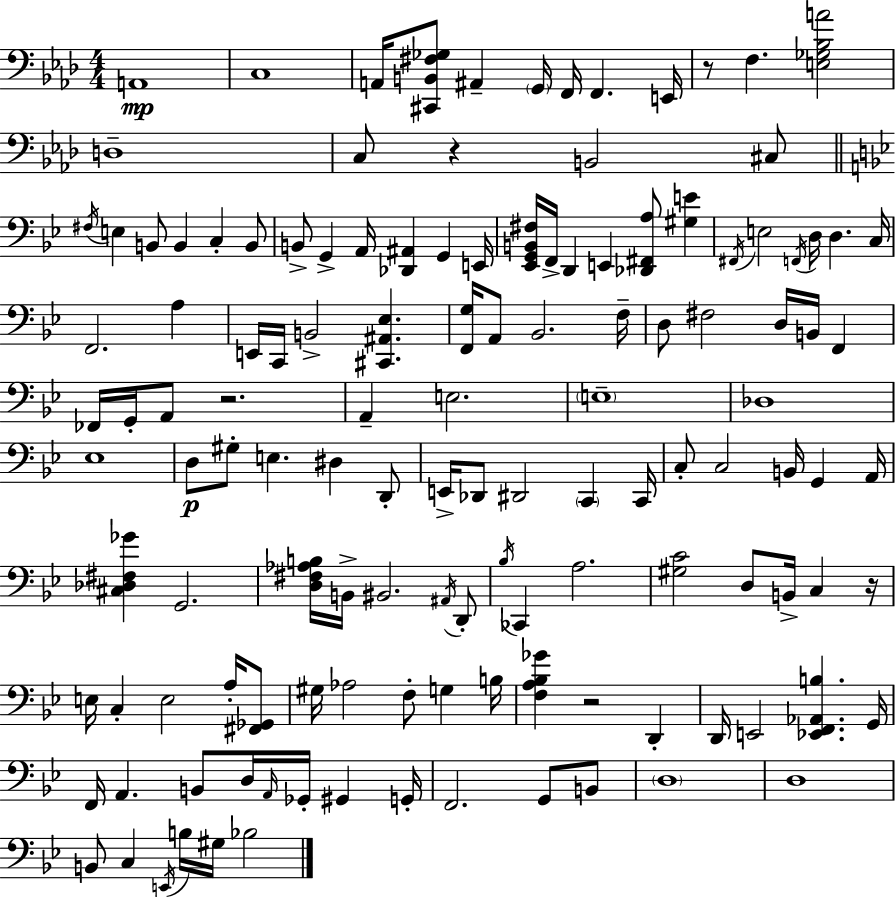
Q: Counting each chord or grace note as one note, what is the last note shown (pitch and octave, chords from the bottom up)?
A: Bb3